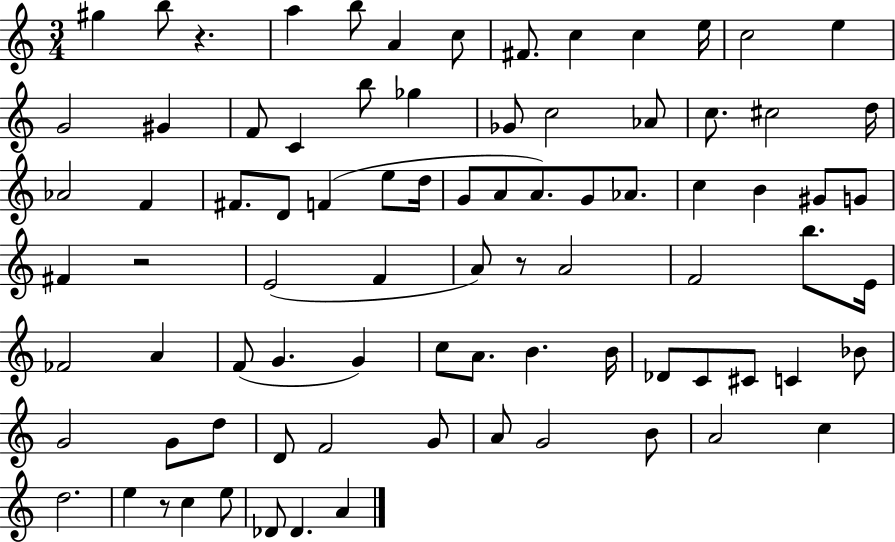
G#5/q B5/e R/q. A5/q B5/e A4/q C5/e F#4/e. C5/q C5/q E5/s C5/h E5/q G4/h G#4/q F4/e C4/q B5/e Gb5/q Gb4/e C5/h Ab4/e C5/e. C#5/h D5/s Ab4/h F4/q F#4/e. D4/e F4/q E5/e D5/s G4/e A4/e A4/e. G4/e Ab4/e. C5/q B4/q G#4/e G4/e F#4/q R/h E4/h F4/q A4/e R/e A4/h F4/h B5/e. E4/s Fb4/h A4/q F4/e G4/q. G4/q C5/e A4/e. B4/q. B4/s Db4/e C4/e C#4/e C4/q Bb4/e G4/h G4/e D5/e D4/e F4/h G4/e A4/e G4/h B4/e A4/h C5/q D5/h. E5/q R/e C5/q E5/e Db4/e Db4/q. A4/q